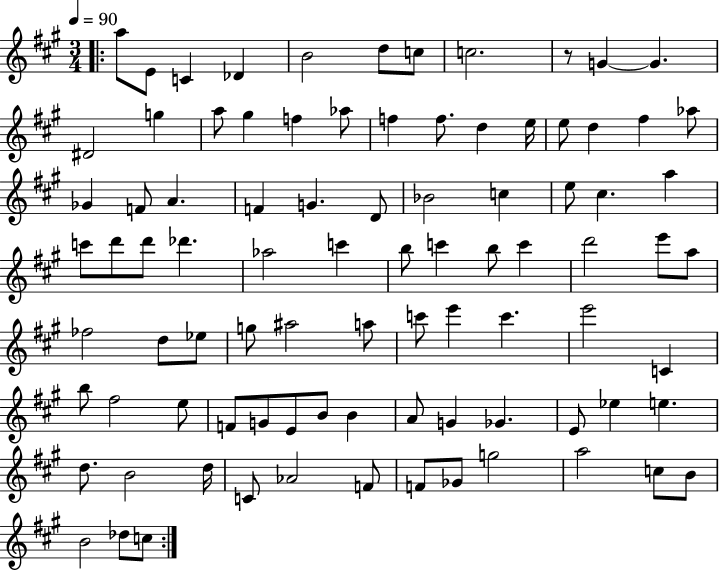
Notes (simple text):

A5/e E4/e C4/q Db4/q B4/h D5/e C5/e C5/h. R/e G4/q G4/q. D#4/h G5/q A5/e G#5/q F5/q Ab5/e F5/q F5/e. D5/q E5/s E5/e D5/q F#5/q Ab5/e Gb4/q F4/e A4/q. F4/q G4/q. D4/e Bb4/h C5/q E5/e C#5/q. A5/q C6/e D6/e D6/e Db6/q. Ab5/h C6/q B5/e C6/q B5/e C6/q D6/h E6/e A5/e Fb5/h D5/e Eb5/e G5/e A#5/h A5/e C6/e E6/q C6/q. E6/h C4/q B5/e F#5/h E5/e F4/e G4/e E4/e B4/e B4/q A4/e G4/q Gb4/q. E4/e Eb5/q E5/q. D5/e. B4/h D5/s C4/e Ab4/h F4/e F4/e Gb4/e G5/h A5/h C5/e B4/e B4/h Db5/e C5/e